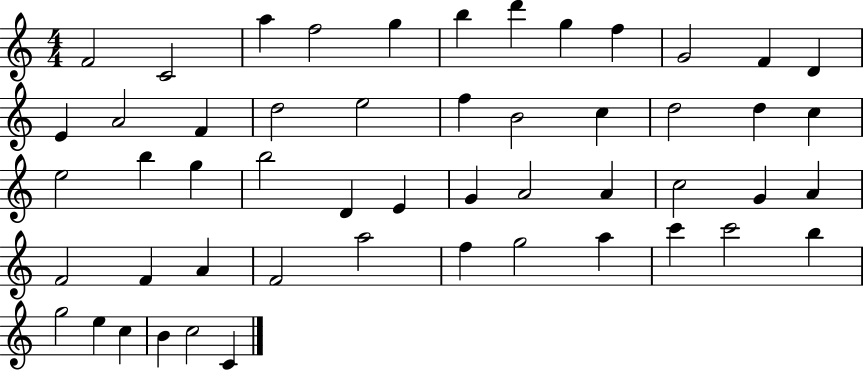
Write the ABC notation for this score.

X:1
T:
M:4/4
L:1/8
K:C
F4 C4 | a2 f4 g2 | b2 d'2 g2 f2 | G4 F2 D2 |
E2 A4 F2 | d4 e4 | f2 B4 c2 | d4 d2 c2 |
e4 b2 g2 | b4 D2 E2 | G2 A4 A2 | c4 G2 A2 |
F4 F2 A2 | F4 a4 | f2 g4 a2 | c'2 c'4 b2 |
g4 e2 c2 | B2 c4 C2 |]